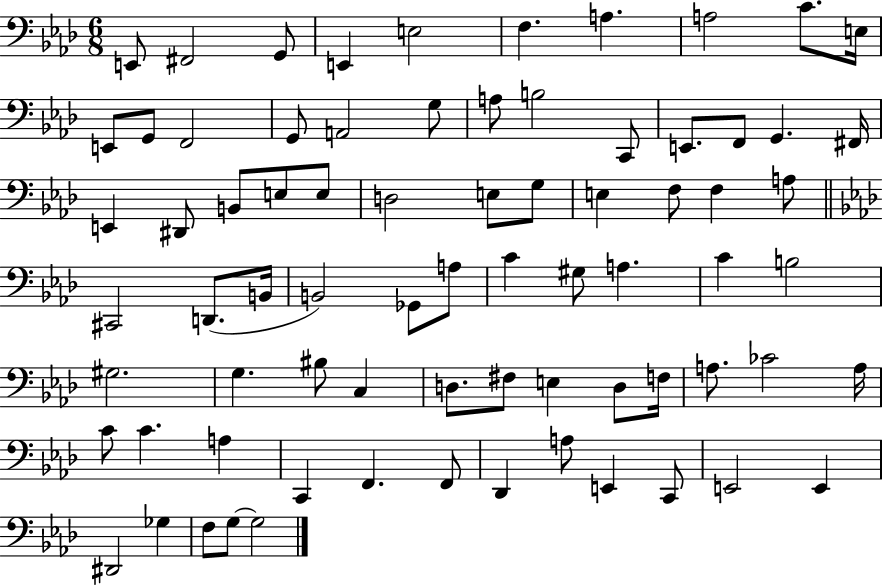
E2/e F#2/h G2/e E2/q E3/h F3/q. A3/q. A3/h C4/e. E3/s E2/e G2/e F2/h G2/e A2/h G3/e A3/e B3/h C2/e E2/e. F2/e G2/q. F#2/s E2/q D#2/e B2/e E3/e E3/e D3/h E3/e G3/e E3/q F3/e F3/q A3/e C#2/h D2/e. B2/s B2/h Gb2/e A3/e C4/q G#3/e A3/q. C4/q B3/h G#3/h. G3/q. B#3/e C3/q D3/e. F#3/e E3/q D3/e F3/s A3/e. Cb4/h A3/s C4/e C4/q. A3/q C2/q F2/q. F2/e Db2/q A3/e E2/q C2/e E2/h E2/q D#2/h Gb3/q F3/e G3/e G3/h